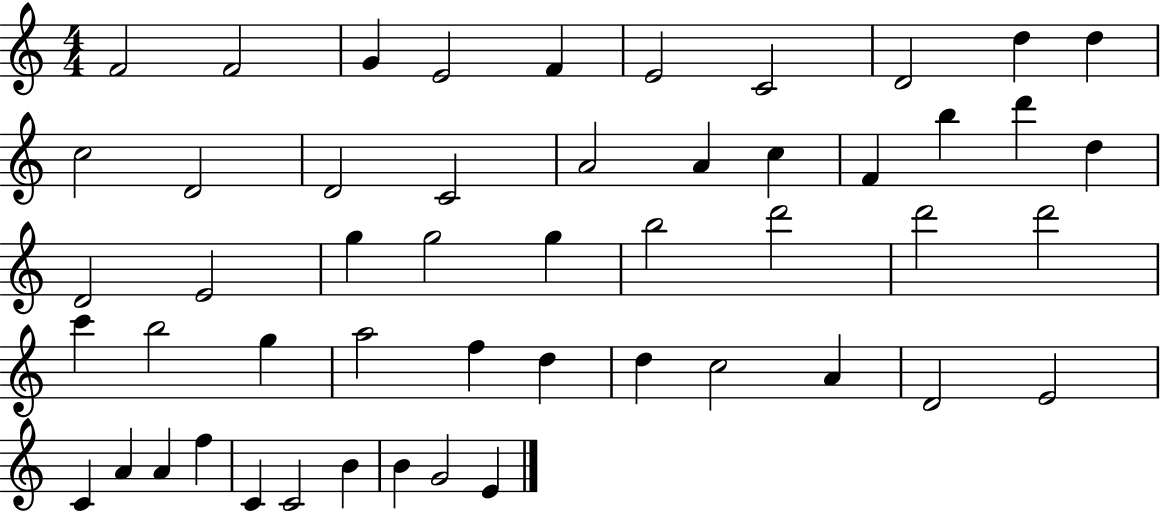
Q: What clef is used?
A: treble